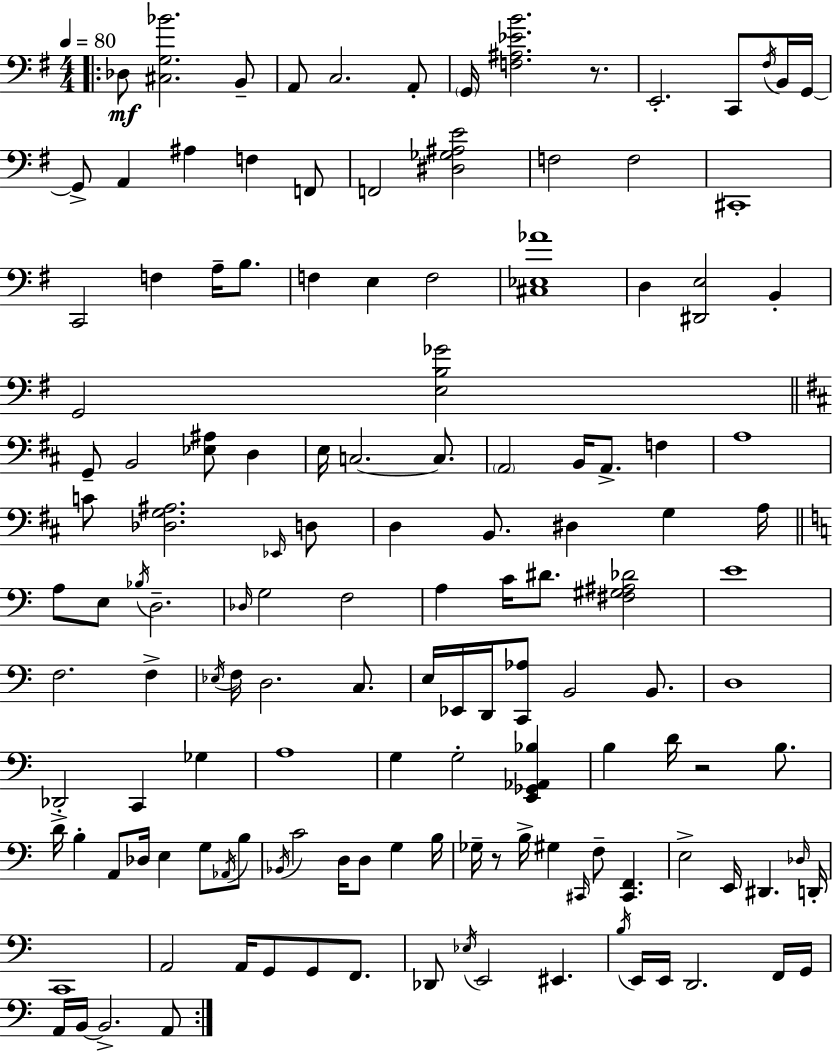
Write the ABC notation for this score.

X:1
T:
M:4/4
L:1/8
Q:1/4=80
K:G clef=bass
|: !mf!_D, [^C,G,_B]6 !tenuto!=B,, | A,, C,6 .A,, | G,,/2 [=F,^A,_EB]6 z3/2 | .E,,6 C,, {/F,/2} B,,/2 G,,/2- |
!accent!G,, A,,2 ^A,2 =F,2 =F,, | =F,,4 [^D,_G,^A,E]4 | =F,4 =F,4 | .^C,,8 |
C,,4 =F,2 !tenuto!A,/2 B,3/2 | =F,2 E,2 =F,4 | [^C,_E,_A]8 | D,2 [^D,,E,]4 .B,,2 |
G,,4 [E,B,_G]4 ||
K:Bm clef=bass
!tenuto!G,, B,,4 [_E,^A,] D,2 | E,/2 =C,6- =C,3/2 | A,,4 B,,/2 !accent!A,,3/2 =F,2 | A,8 |
=C [_D,G,^A,]6 {_E,,/2} =D, | D,2 B,,3/2 ^D,2 G,2 A,/2 ||
K:C clef=bass
A, E, {/_B,/2} !tenuto!D,6 | {_D,/2} G,4 F,4 | A,2 C/2 ^D3/2 [^F,^G,^A,_D]4 | E8 |
F,6 !accent!F,2 | {/_E,/2} F,/2 D,6 C,3/2 | E,/2 _E,,/2 D,,/2 [C,,_A,] B,,4 B,,3/2 | D,8 |
._D,,4 C,,2 _G,2 | A,8 | G,2 .G,4 [E,,_G,,_A,,_B,]2 | B,2 D/2 z4 B,3/2 |
!accent!D/2 .B,2 A,, _D,/2 E,2 G, {/_A,,/2} B, | {/_B,,/2} C4 D,/2 D, G,2 =B,/2 | !tenuto!_G,/2 z !accent!B,/2 ^G,2 {^C,,/2} !tenuto!F, [^C,,F,,]3 | !accent!E,4 E,,/2 ^D,,3 {_D,/2} .=D,,/2 |
C,,8 | A,,4 A,,/2 G,, G,, F,,3/2 | _D,, {/_E,/2} =E,,4 ^E,,3 | {/B,/2} E,,/2 E,,/2 D,,6 F,,/2 G,,/2 |
A,,/2 B,,/2- !accent!B,,6 A,, :|